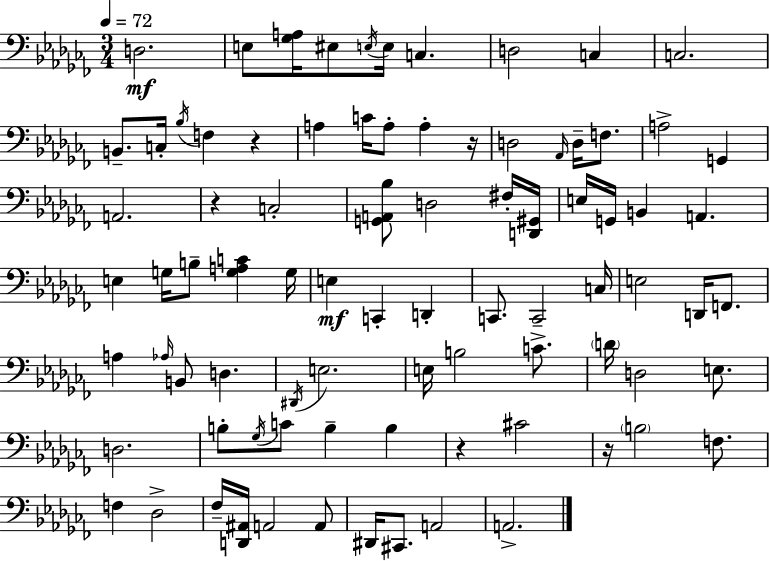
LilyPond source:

{
  \clef bass
  \numericTimeSignature
  \time 3/4
  \key aes \minor
  \tempo 4 = 72
  d2.\mf | e8 <ges a>16 eis8 \acciaccatura { e16 } e16 c4. | d2 c4 | c2. | \break b,8.-- c16-. \acciaccatura { bes16 } f4 r4 | a4 c'16 a8-. a4-. r16 | d2 \grace { aes,16 } d16-- f8. | a2-> g,4 | \break a,2. | r4 c2-. | <g, a, bes>8 d2 fis16-. <d, gis,>16 | e16 g,16 b,4 a,4. | \break e4 g16 b8-- <g a c'>4 g16 | e4\mf c,4-. d,4-. | c,8. c,2-- c16 | e2 d,16 f,8. | \break a4 \grace { aes16 } b,8 d4. | \acciaccatura { dis,16 } e2. | e16 b2 c'8.-> | \parenthesize d'16 d2 e8. | \break d2. | b8-. \acciaccatura { ges16 } c'8 b4-- b4 | r4 cis'2 | r16 \parenthesize b2 f8. | \break f4 des2-> | fes16-- <d, ais,>16 a,2 a,8 | dis,16 cis,8. a,2 | a,2.-> | \break \bar "|."
}